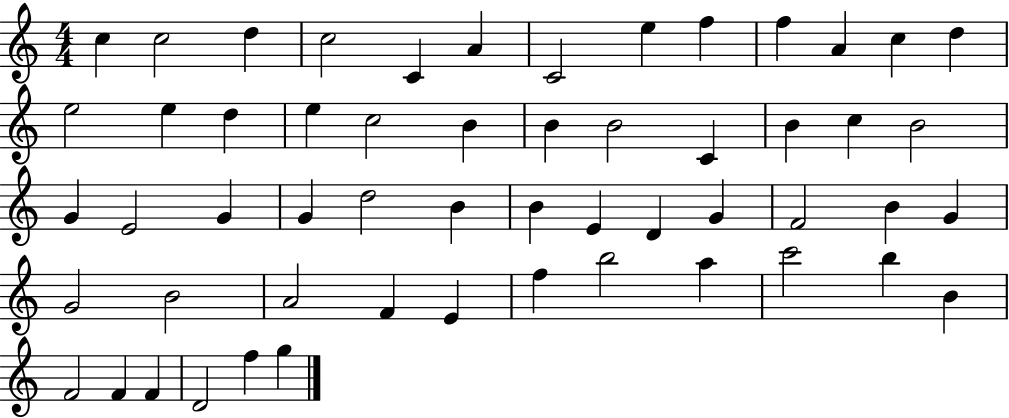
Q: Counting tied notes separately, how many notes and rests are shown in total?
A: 55